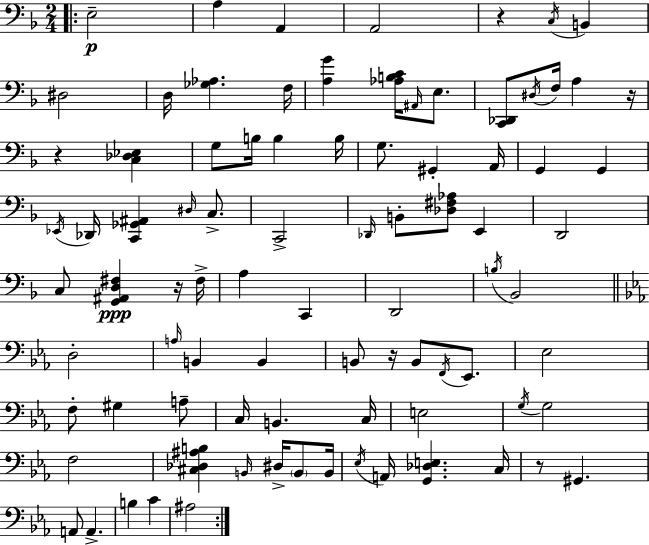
E3/h A3/q A2/q A2/h R/q {C3/s} B2/q D#3/h D3/s [Gb3,Ab3]/q. F3/s [A3,G4]/q [Ab3,B3,C4]/s {A#2/s} E3/e. [C2,Db2]/e {D#3/s} F3/s A3/q R/s R/q [C3,Db3,Eb3]/q G3/e B3/s B3/q B3/s G3/e. G#2/q A2/s G2/q G2/q {Eb2/s} Db2/s [C2,Gb2,A#2]/q {D#3/s} C3/e. C2/h {Db2/s} B2/e [Db3,F#3,Ab3]/e E2/q D2/h C3/e [G2,A#2,D3,F#3]/q R/s F#3/s A3/q C2/q D2/h {B3/s} Bb2/h D3/h {A3/s} B2/q B2/q B2/e R/s B2/e {F2/s} Eb2/e. Eb3/h F3/e G#3/q A3/e C3/s B2/q. C3/s E3/h {G3/s} G3/h F3/h [C#3,Db3,A#3,B3]/q {B2/s} D#3/s B2/e B2/s {Eb3/s} A2/s [G2,Db3,E3]/q. C3/s R/e G#2/q. A2/e A2/q. B3/q C4/q A#3/h